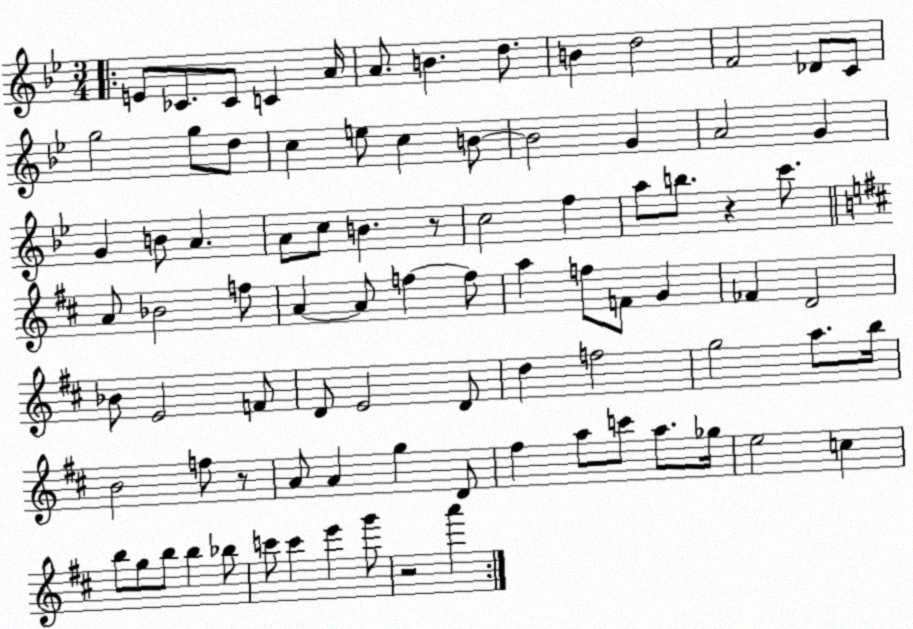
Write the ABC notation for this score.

X:1
T:
M:3/4
L:1/8
K:Bb
|: =E _C3/2 _C =C2 A/2 | A3/2 =B3 d3/2 | =B2 d4 | F4 _D C |
g4 g d | c2 =e c2 =B- | =B4 G2 | A4 G2 |
G2 =B A3 | A c =B3 z | c4 f2 | a =b3/2 z2 c'3/2 ||
K:Bm
A _B4 =f | A2- A =f2- =f | a2 =f =F G2 | _F2 D4 |
_B E4 =F | D E4 D | d2 =f4 | g4 a3/2 b/2 |
B4 =f z | A A2 g2 D | f2 a =c' a3/2 _g/2 | e4 =c2 |
b g b b2 _b | =c' =c'2 e'2 g' | z4 a'2 :|